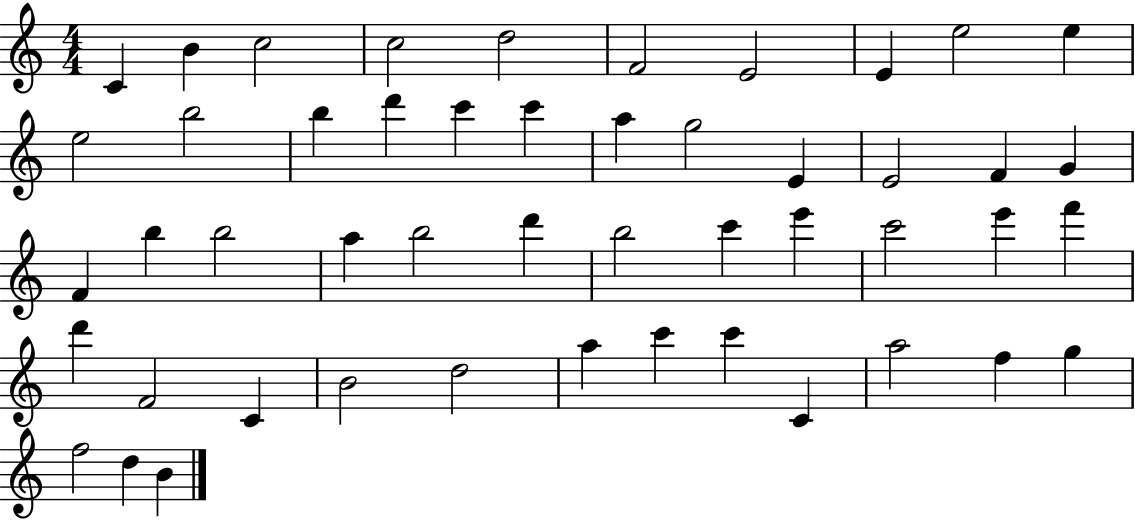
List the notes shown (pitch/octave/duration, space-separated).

C4/q B4/q C5/h C5/h D5/h F4/h E4/h E4/q E5/h E5/q E5/h B5/h B5/q D6/q C6/q C6/q A5/q G5/h E4/q E4/h F4/q G4/q F4/q B5/q B5/h A5/q B5/h D6/q B5/h C6/q E6/q C6/h E6/q F6/q D6/q F4/h C4/q B4/h D5/h A5/q C6/q C6/q C4/q A5/h F5/q G5/q F5/h D5/q B4/q